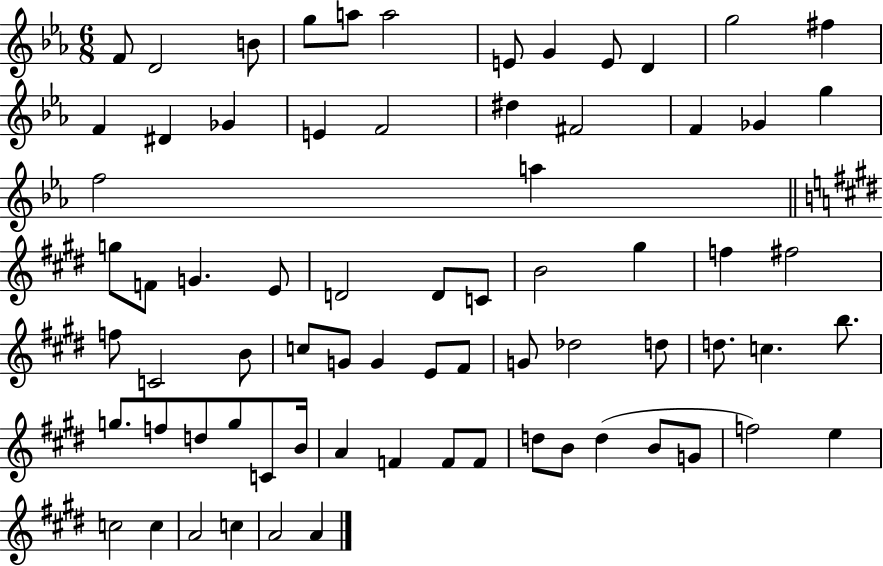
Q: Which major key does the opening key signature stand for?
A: Eb major